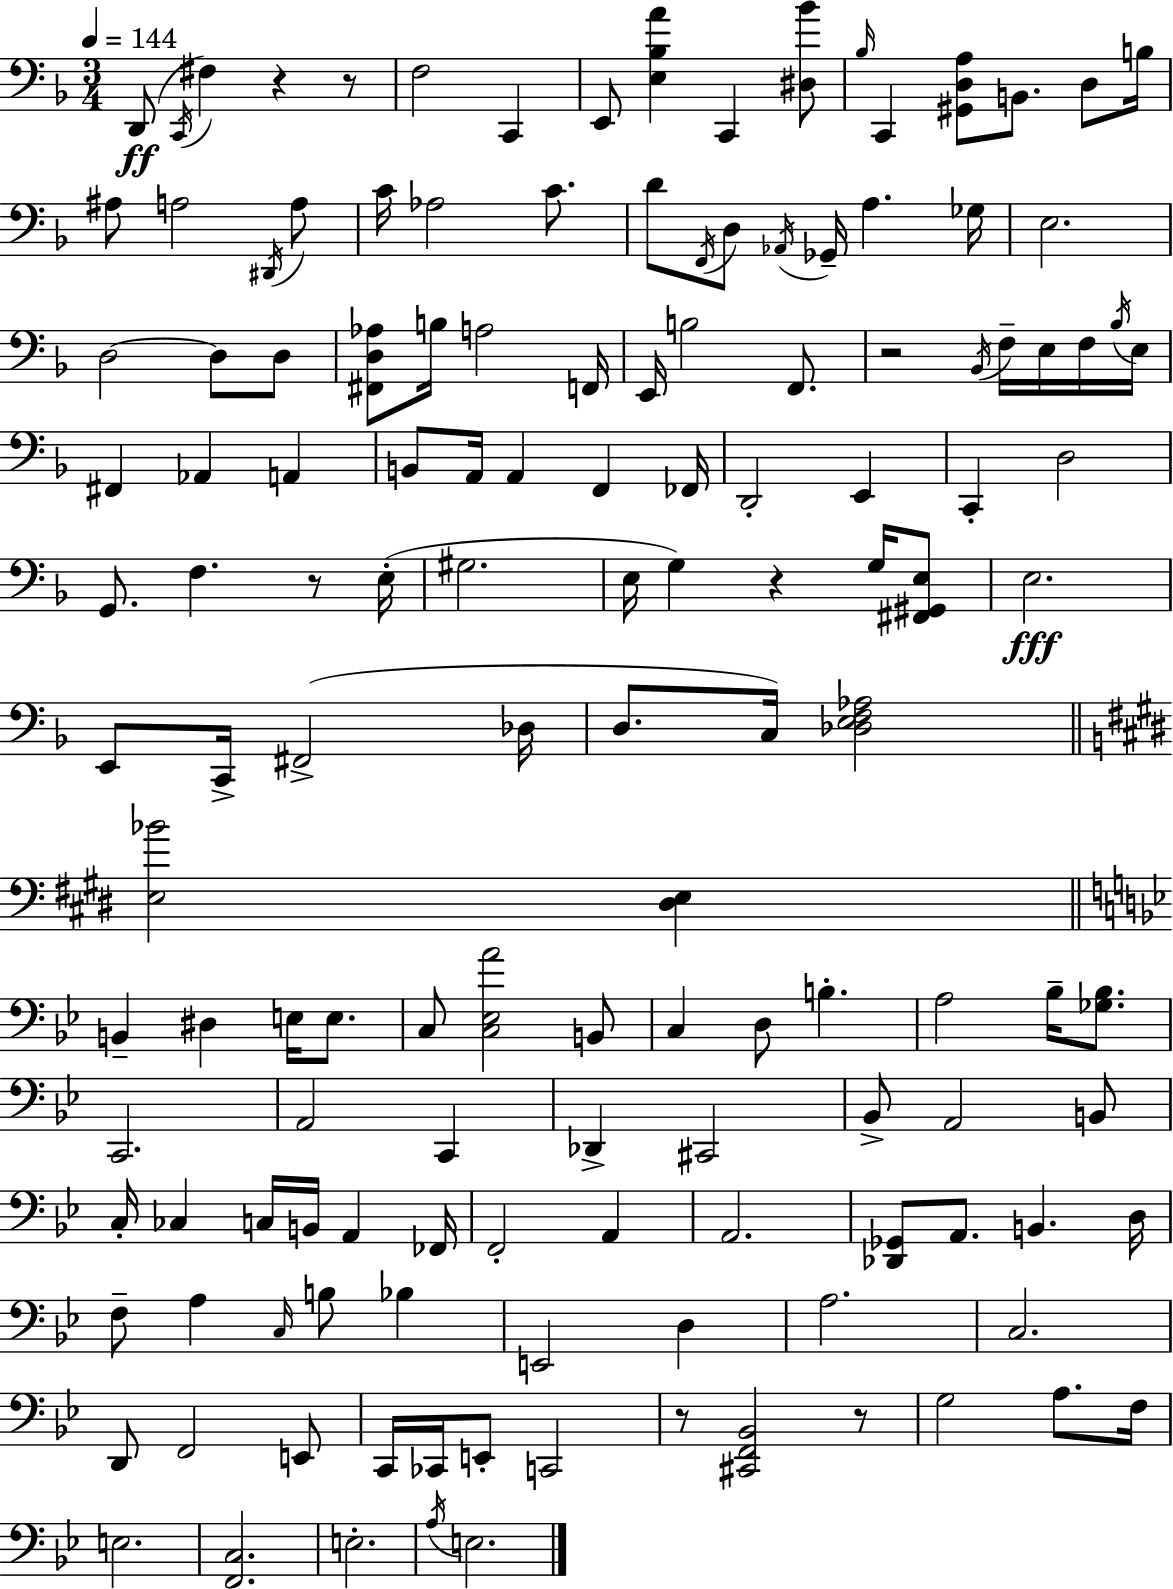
X:1
T:
M:3/4
L:1/8
Q:1/4=144
K:Dm clef=bass
(!ff!D,, {/C,,/2} ^F,2) z2 z | F,4 C,,2 | E,, [E,B,A]2 C,,2 [^D,B] | {B,/2} C,,2 [^G,,D,A,] =B,,3/2 D, =B,/2 |
^A, =A,4 {/^D,,/2} =A, | C/2 _A,4 C3/2 | D {/F,,/2} D, {/_A,,/2} !tenuto!_G,,/2 =A,3 _G,/2 | E,6 |
D,4- D, D, | [^F,,D,_A,] =B,/2 =A,4 =F,,/2 | E,,/2 =B,4 F,,3/2 | z4 {/B,,/2} !tenuto!F,/2 E,/2 F,/2 {/B,/2} E,/2 |
^F,,2 _A,,2 =A,,2 | =B,, A,,/2 A,,2 F,,2 _F,,/2 | .D,,4 E,,2 | .C,,2 D,4 |
G,,3/2 F,3 z (.E,/2 | ^G,6 | E,/2 G,2) z2 G,/2 [^F,,^G,,E,] | !fff!E,6 |
E,, !accent!C,,/2 (!accent!^F,,4 _D,/2 | D,3/2 C,/2) [_D,E,F,_A,]4 ||
K:E clef=bass
[E,_B]4 [D,E,]2 ||
K:Bb clef=bass
!tenuto!=B,,2 ^D,2 =E,/2 =E,3/2 | C, [C,E,A]4 =B,, | C,2 D, .=B,3 | A,4 !tenuto!B,/2 [_G,B,]3/2 |
C,,6 | A,,4 C,,2 | !accent!_D,,2 ^C,,4 | !accent!B,, A,,4 =B,, |
.C,/2 _C,2 =C,/2 =B,,/2 A,,2 _F,,/2 | .F,,4 A,,2 | A,,6 | [_D,,_G,,] A,,3/2 =B,,3 =D,/2 |
!tenuto!F, A,2 {C,/2} =B, _B,2 | =E,,4 D,2 | A,6 | C,6 |
D,, F,,4 =E,, | C,,/2 _C,,/2 .=E,, =C,,4 | z [^C,,F,,B,,]4 z | G,4 A,3/2 F,/2 |
=E,6 | [F,,C,]6 | .=E,6 | {/A,/2} =E,6 |]